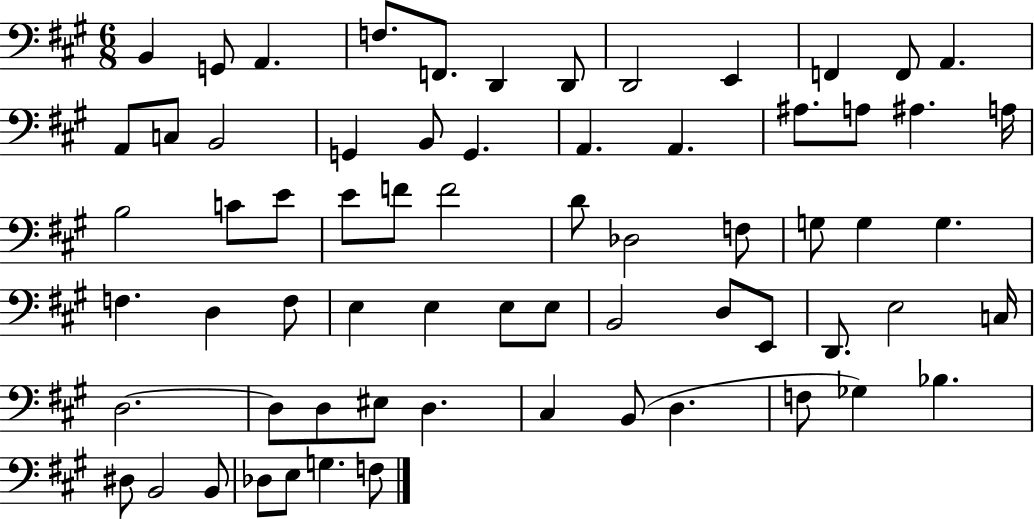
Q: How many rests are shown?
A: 0